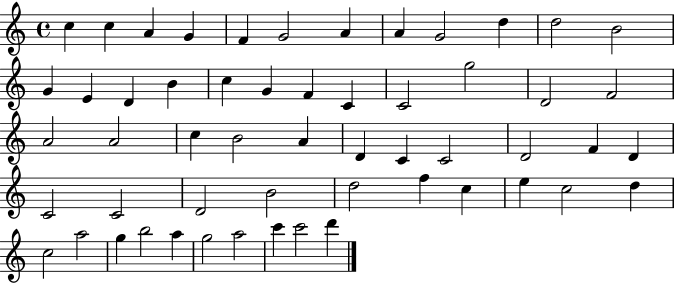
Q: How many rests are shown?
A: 0